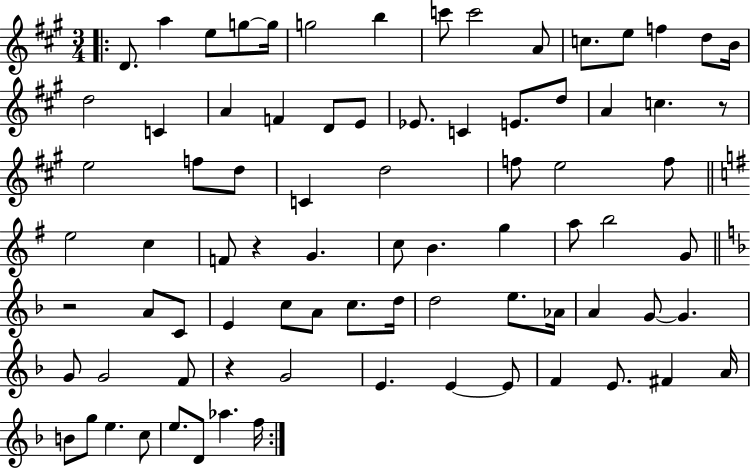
D4/e. A5/q E5/e G5/e G5/s G5/h B5/q C6/e C6/h A4/e C5/e. E5/e F5/q D5/e B4/s D5/h C4/q A4/q F4/q D4/e E4/e Eb4/e. C4/q E4/e. D5/e A4/q C5/q. R/e E5/h F5/e D5/e C4/q D5/h F5/e E5/h F5/e E5/h C5/q F4/e R/q G4/q. C5/e B4/q. G5/q A5/e B5/h G4/e R/h A4/e C4/e E4/q C5/e A4/e C5/e. D5/s D5/h E5/e. Ab4/s A4/q G4/e G4/q. G4/e G4/h F4/e R/q G4/h E4/q. E4/q E4/e F4/q E4/e. F#4/q A4/s B4/e G5/e E5/q. C5/e E5/e. D4/e Ab5/q. F5/s